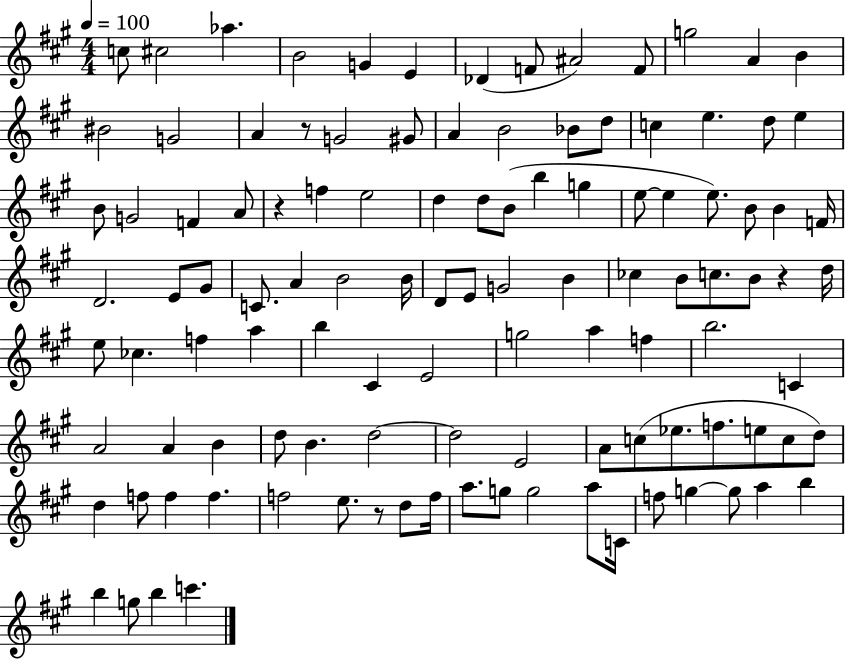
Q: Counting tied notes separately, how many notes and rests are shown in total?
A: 112